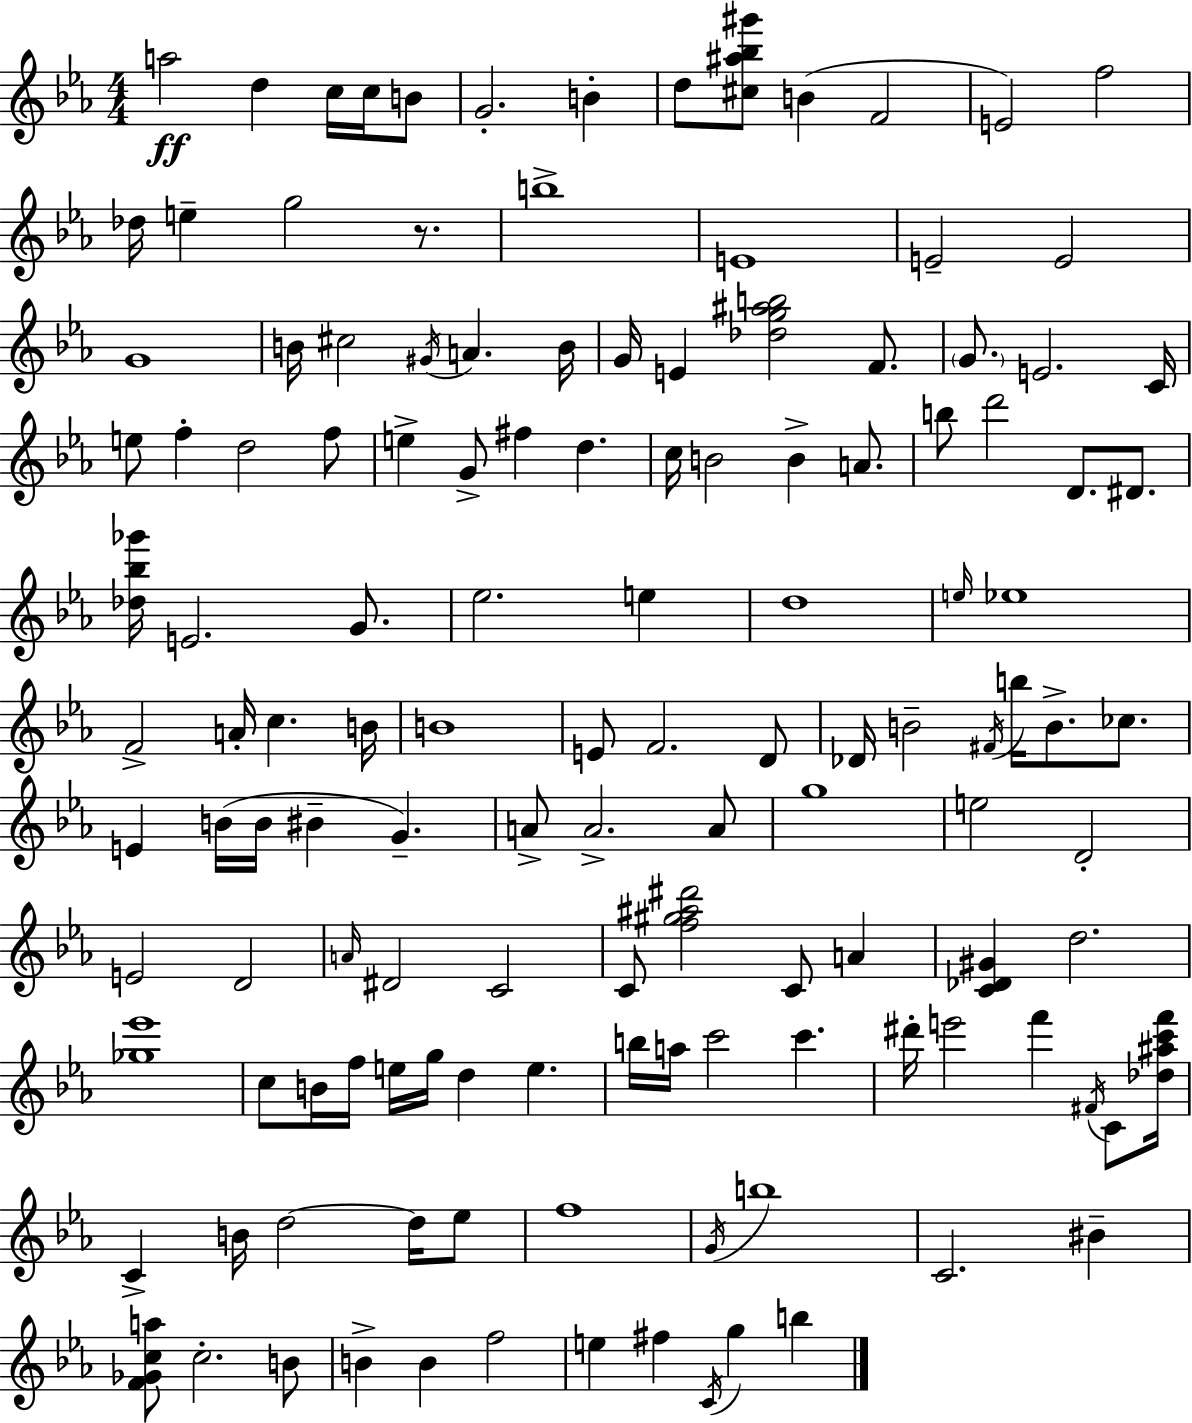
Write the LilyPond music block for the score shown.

{
  \clef treble
  \numericTimeSignature
  \time 4/4
  \key c \minor
  a''2\ff d''4 c''16 c''16 b'8 | g'2.-. b'4-. | d''8 <cis'' ais'' bes'' gis'''>8 b'4( f'2 | e'2) f''2 | \break des''16 e''4-- g''2 r8. | b''1-> | e'1 | e'2-- e'2 | \break g'1 | b'16 cis''2 \acciaccatura { gis'16 } a'4. b'16 | g'16 e'4 <des'' g'' ais'' b''>2 f'8. | \parenthesize g'8. e'2. c'16 | \break e''8 f''4-. d''2 f''8 | e''4-> g'8-> fis''4 d''4. | c''16 b'2 b'4-> a'8. | b''8 d'''2 d'8. dis'8. | \break <des'' bes'' ges'''>16 e'2. g'8. | ees''2. e''4 | d''1 | \grace { e''16 } ees''1 | \break f'2-> a'16-. c''4. b'16 | b'1 | e'8 f'2. d'8 | des'16 b'2-- \acciaccatura { fis'16 } b''16 b'8.-> ces''8. | \break e'4 b'16( b'16 bis'4-- g'4.--) | a'8-> a'2.-> a'8 | g''1 | e''2 d'2-. | \break e'2 d'2 | \grace { a'16 } dis'2 c'2 | c'8 <f'' gis'' ais'' dis'''>2 c'8 a'4 | <c' des' gis'>4 d''2. | \break <ges'' ees'''>1 | c''8 b'16 f''16 e''16 g''16 d''4 e''4. | b''16 a''16 c'''2 c'''4. | dis'''16-. e'''2 f'''4 \acciaccatura { fis'16 } c'8 <des'' ais'' c''' f'''>16 | \break c'4-> b'16 d''2~ d''16 ees''8 | f''1 | \acciaccatura { g'16 } b''1 | c'2. bis'4-- | \break <f' ges' c'' a''>8 c''2.-. b'8 | b'4-> b'4 f''2 | e''4 fis''4 \acciaccatura { c'16 } g''4 b''4 | \bar "|."
}